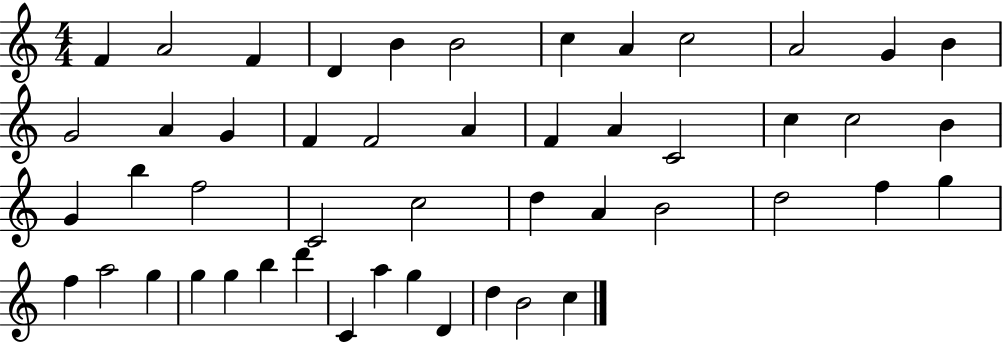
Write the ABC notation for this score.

X:1
T:
M:4/4
L:1/8
K:C
F2 A4 F2 | D2 B2 B4 | c2 A2 c4 | A4 G2 B2 |
G4 A2 G2 | F2 F4 A2 | F2 A2 C4 | c2 c4 B2 |
G2 b2 f4 | C4 c4 | d2 A2 B4 | d4 f2 g2 |
f2 a4 g2 | g2 g2 b2 d'2 | C2 a2 g2 D2 | d2 B4 c2 |]